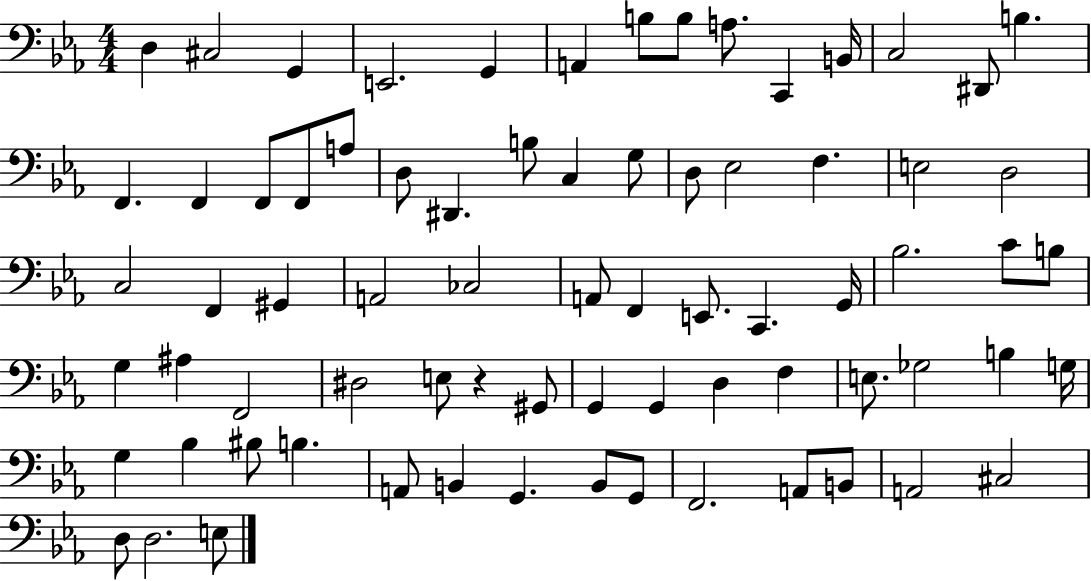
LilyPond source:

{
  \clef bass
  \numericTimeSignature
  \time 4/4
  \key ees \major
  d4 cis2 g,4 | e,2. g,4 | a,4 b8 b8 a8. c,4 b,16 | c2 dis,8 b4. | \break f,4. f,4 f,8 f,8 a8 | d8 dis,4. b8 c4 g8 | d8 ees2 f4. | e2 d2 | \break c2 f,4 gis,4 | a,2 ces2 | a,8 f,4 e,8. c,4. g,16 | bes2. c'8 b8 | \break g4 ais4 f,2 | dis2 e8 r4 gis,8 | g,4 g,4 d4 f4 | e8. ges2 b4 g16 | \break g4 bes4 bis8 b4. | a,8 b,4 g,4. b,8 g,8 | f,2. a,8 b,8 | a,2 cis2 | \break d8 d2. e8 | \bar "|."
}